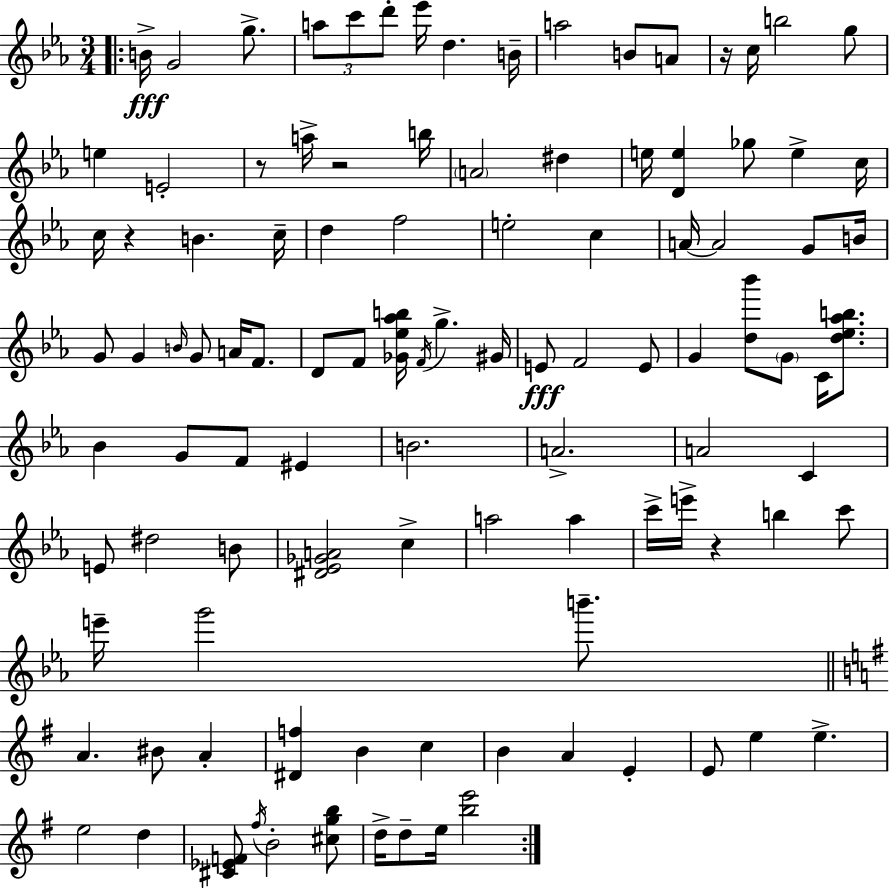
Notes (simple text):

B4/s G4/h G5/e. 3(A5/e C6/e D6/e) Eb6/s D5/q. B4/s A5/h B4/e A4/e R/s C5/s B5/h G5/e E5/q E4/h R/e A5/s R/h B5/s A4/h D#5/q E5/s [D4,E5]/q Gb5/e E5/q C5/s C5/s R/q B4/q. C5/s D5/q F5/h E5/h C5/q A4/s A4/h G4/e B4/s G4/e G4/q {B4/s} G4/e A4/s F4/e. D4/e F4/e [Gb4,Eb5,Ab5,B5]/s {F4/s} G5/q. G#4/s E4/e F4/h E4/e G4/q [D5,Bb6]/e G4/e C4/s [D5,Eb5,Ab5,B5]/e. Bb4/q G4/e F4/e E#4/q B4/h. A4/h. A4/h C4/q E4/e D#5/h B4/e [D#4,Eb4,Gb4,A4]/h C5/q A5/h A5/q C6/s E6/s R/q B5/q C6/e E6/s G6/h B6/e. A4/q. B#4/e A4/q [D#4,F5]/q B4/q C5/q B4/q A4/q E4/q E4/e E5/q E5/q. E5/h D5/q [C#4,Eb4,F4]/e {F#5/s} B4/h [C#5,G5,B5]/e D5/s D5/e E5/s [B5,E6]/h